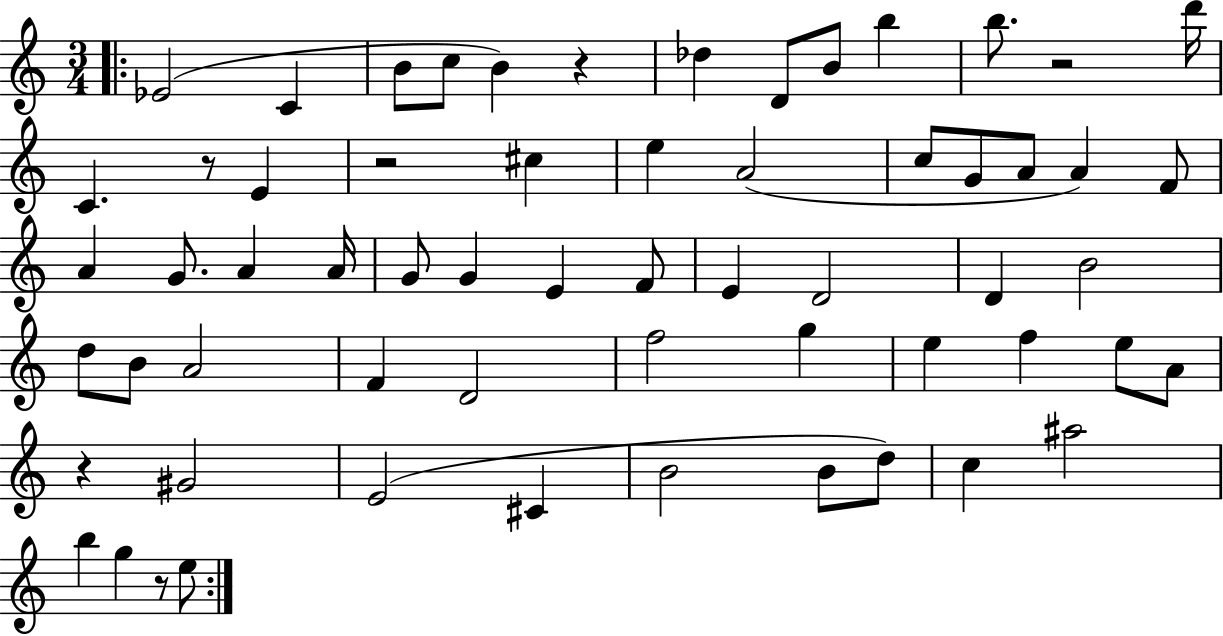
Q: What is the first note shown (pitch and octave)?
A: Eb4